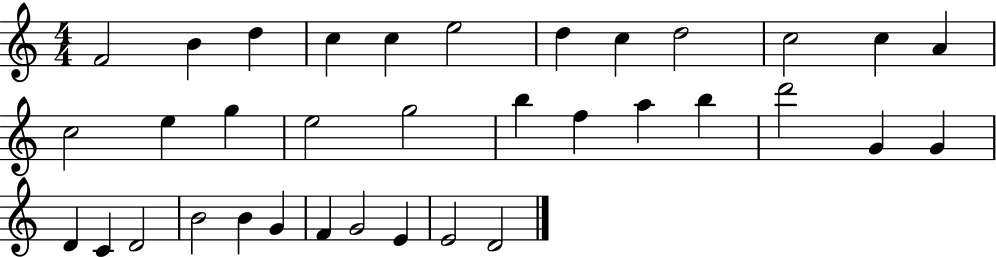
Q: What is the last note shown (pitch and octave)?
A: D4